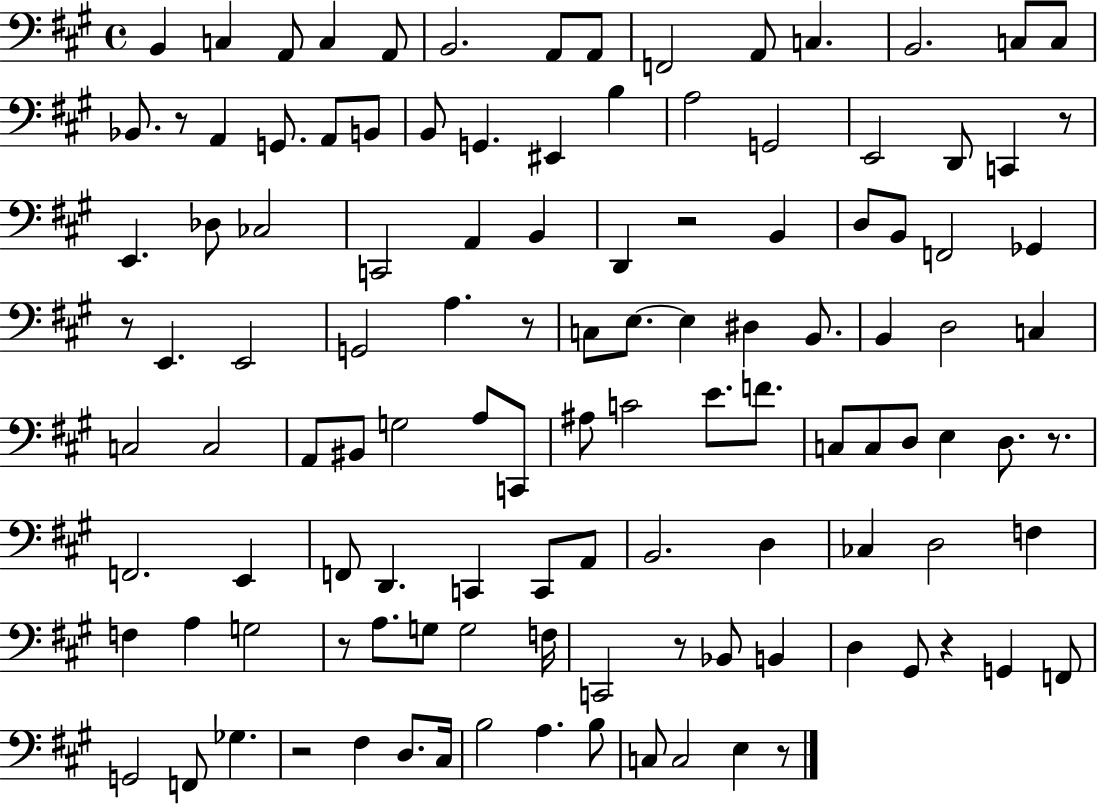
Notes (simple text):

B2/q C3/q A2/e C3/q A2/e B2/h. A2/e A2/e F2/h A2/e C3/q. B2/h. C3/e C3/e Bb2/e. R/e A2/q G2/e. A2/e B2/e B2/e G2/q. E#2/q B3/q A3/h G2/h E2/h D2/e C2/q R/e E2/q. Db3/e Cb3/h C2/h A2/q B2/q D2/q R/h B2/q D3/e B2/e F2/h Gb2/q R/e E2/q. E2/h G2/h A3/q. R/e C3/e E3/e. E3/q D#3/q B2/e. B2/q D3/h C3/q C3/h C3/h A2/e B#2/e G3/h A3/e C2/e A#3/e C4/h E4/e. F4/e. C3/e C3/e D3/e E3/q D3/e. R/e. F2/h. E2/q F2/e D2/q. C2/q C2/e A2/e B2/h. D3/q Cb3/q D3/h F3/q F3/q A3/q G3/h R/e A3/e. G3/e G3/h F3/s C2/h R/e Bb2/e B2/q D3/q G#2/e R/q G2/q F2/e G2/h F2/e Gb3/q. R/h F#3/q D3/e. C#3/s B3/h A3/q. B3/e C3/e C3/h E3/q R/e